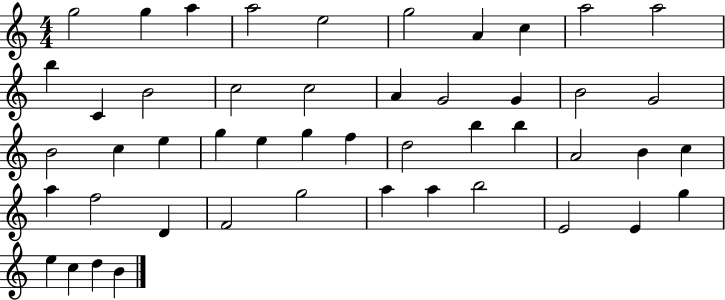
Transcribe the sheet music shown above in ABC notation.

X:1
T:
M:4/4
L:1/8
K:C
g4 g2 a2 | a4 e4 | g4 A2 c2 | a4 a4 |
b2 C2 B4 | c4 c4 | A2 G4 G2 | B4 G4 |
B4 c2 e2 | g2 e2 g2 f2 | d4 b2 b2 | A4 B2 c2 |
a2 f4 D2 | F4 g4 | a2 a2 b4 | E4 E2 g2 |
e2 c2 d2 B2 |]